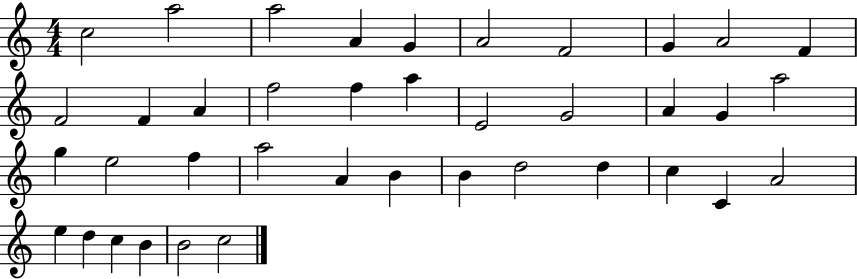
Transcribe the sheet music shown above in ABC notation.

X:1
T:
M:4/4
L:1/8
K:C
c4 a4 | a4 A2 G2 | A4 F4 | G2 A4 F2 |
F4 F2 A2 | f4 f2 a2 | E4 G4 | A2 G2 a4 |
g2 e4 f2 | a4 A2 B2 | B2 d4 d2 | c2 C2 A4 |
e2 d2 c2 B2 | B4 c4 |]